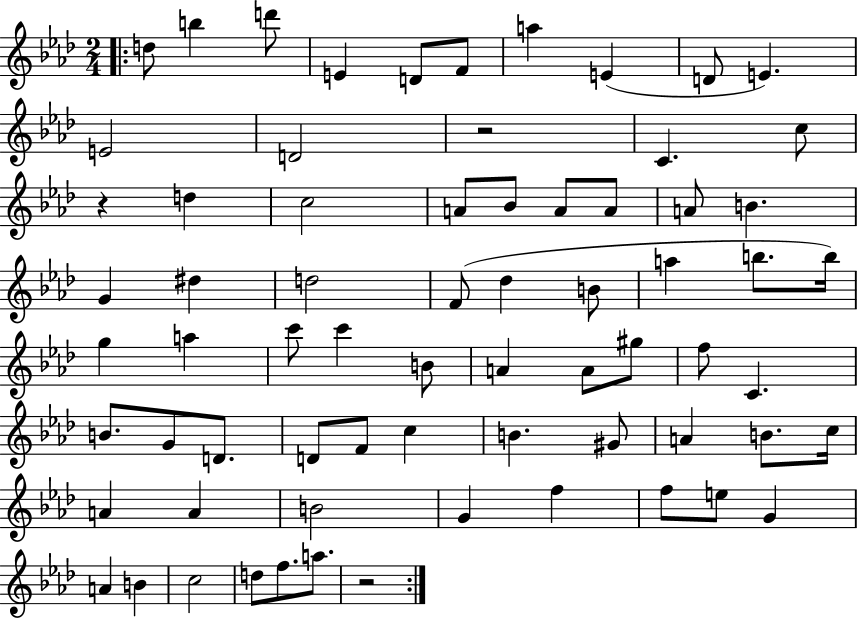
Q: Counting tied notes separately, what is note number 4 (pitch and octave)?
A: E4